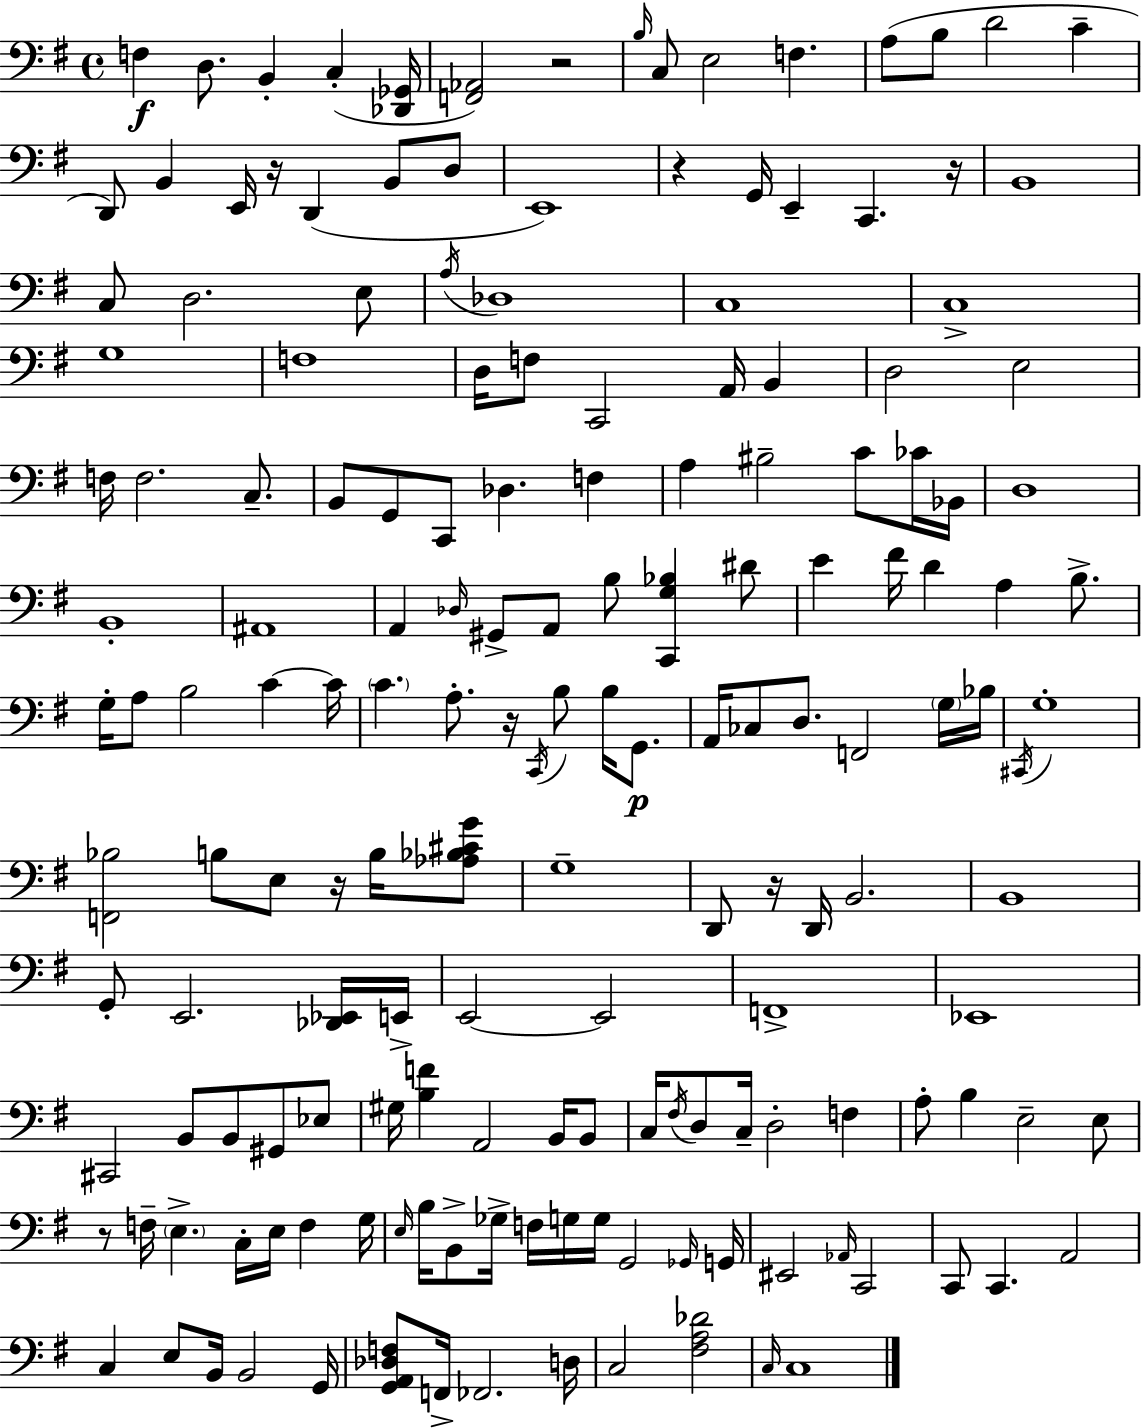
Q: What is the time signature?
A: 4/4